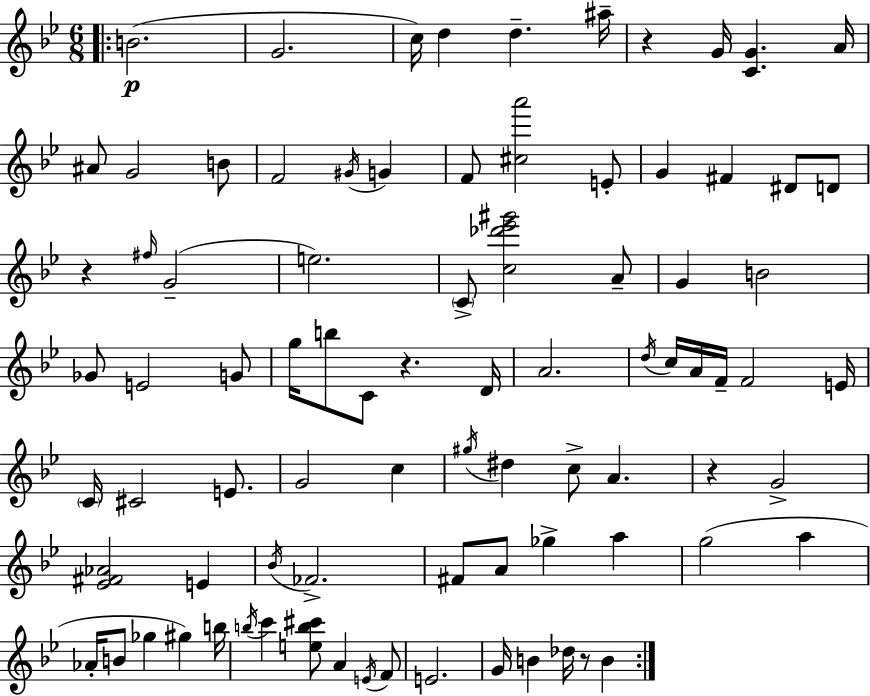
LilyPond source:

{
  \clef treble
  \numericTimeSignature
  \time 6/8
  \key bes \major
  \repeat volta 2 { \bar ".|:" b'2.(\p | g'2. | c''16) d''4 d''4.-- ais''16-- | r4 g'16 <c' g'>4. a'16 | \break ais'8 g'2 b'8 | f'2 \acciaccatura { gis'16 } g'4 | f'8 <cis'' a'''>2 e'8-. | g'4 fis'4 dis'8 d'8 | \break r4 \grace { fis''16 }( g'2-- | e''2.) | \parenthesize c'8-> <c'' des''' ees''' gis'''>2 a'8-- | g'4 b'2 | \break ges'8 e'2 g'8 | g''16 b''8 c'8 r4. d'16 | a'2. | \acciaccatura { d''16 } c''16 a'16 f'16-- f'2 e'16 | \break \parenthesize c'16 cis'2 e'8. | g'2 c''4 | \acciaccatura { gis''16 } dis''4 c''8-> a'4. | r4 g'2-> | \break <ees' fis' aes'>2 e'4 | \acciaccatura { bes'16 } fes'2.-> | fis'8 a'8 ges''4-> a''4 | g''2( a''4 | \break aes'16-. b'8 ges''4 gis''4) b''16 | \acciaccatura { b''16 } c'''4 <e'' b'' cis'''>8 a'4 \acciaccatura { e'16 } f'8 | e'2. | g'16 b'4 des''16 r8 b'4 | \break }
}